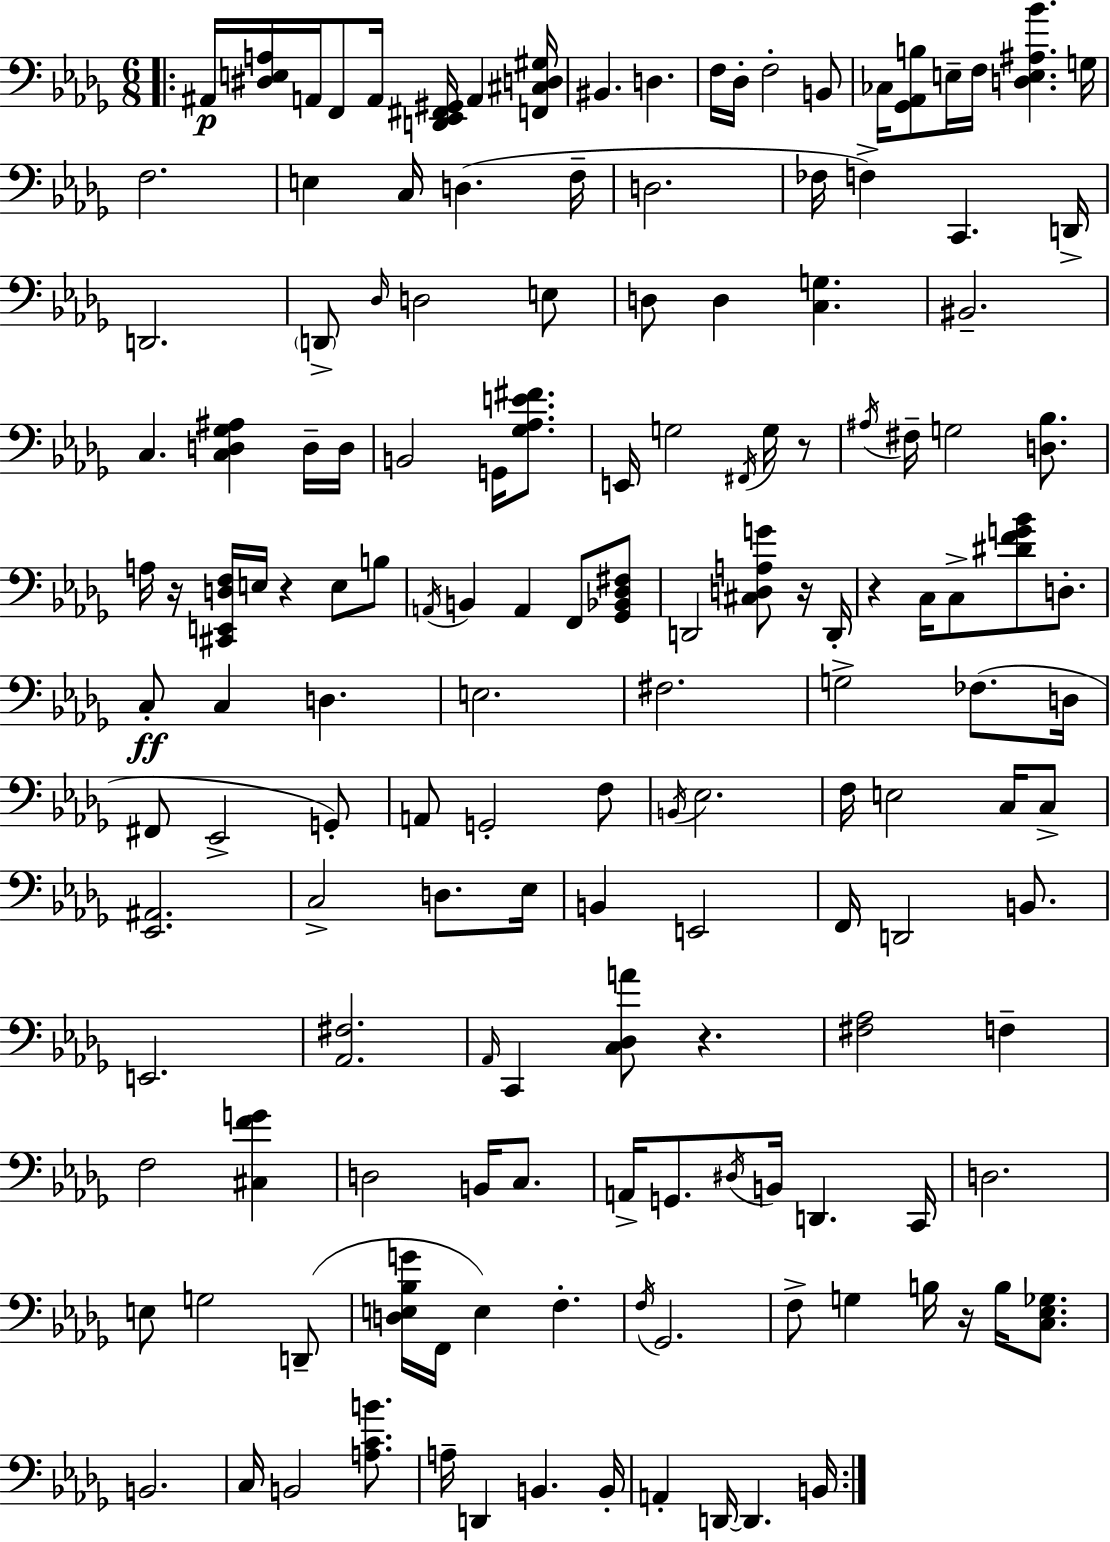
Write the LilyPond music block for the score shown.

{
  \clef bass
  \numericTimeSignature
  \time 6/8
  \key bes \minor
  \repeat volta 2 { \bar ".|:" ais,16\p <dis e a>16 a,16 f,8 a,16 <d, ees, fis, gis,>16 a,4 <f, cis d gis>16 | bis,4. d4. | f16 des16-. f2-. b,8 | ces16 <ges, aes, b>8 e16-- f16 <d e ais bes'>4. g16 | \break f2. | e4 c16 d4.( f16-- | d2. | fes16 f4->) c,4. d,16-> | \break d,2. | \parenthesize d,8-> \grace { des16 } d2 e8 | d8 d4 <c g>4. | bis,2.-- | \break c4. <c d ges ais>4 d16-- d16 | b,2 g,16 <ges aes e' fis'>8. | e,16 g2 \acciaccatura { fis,16 } g16 r8 | \acciaccatura { ais16 } fis16-- g2 <d bes>8. | \break a16 r16 <cis, e, d f>16 e16 r4 e8 b8 | \acciaccatura { a,16 } b,4 a,4 f,8 <ges, bes, des fis>8 | d,2 <cis d a g'>8 r16 d,16-. | r4 c16 c8-> <dis' f' g' bes'>8 d8.-. | \break c8-.\ff c4 d4. | e2. | fis2. | g2-> fes8.( d16 | \break fis,8 ees,2-> g,8-.) | a,8 g,2-. f8 | \acciaccatura { b,16 } ees2. | f16 e2 c16 c8-> | \break <ees, ais,>2. | c2-> d8. ees16 | b,4 e,2 | f,16 d,2 b,8. | \break e,2. | <aes, fis>2. | \grace { aes,16 } c,4 <c des a'>8 r4. | <fis aes>2 f4-- | \break f2 <cis f' g'>4 | d2 b,16 c8. | a,16-> g,8. \acciaccatura { dis16 } b,16 d,4. c,16 | d2. | \break e8 g2 d,8--( | <d e bes g'>16 f,16 e4) f4.-. | \acciaccatura { f16 } ges,2. | f8-> g4 b16 r16 b16 <c ees ges>8. | \break b,2. | c16 b,2 <a c' b'>8. | a16-- d,4 b,4. b,16-. | a,4-. d,16~ d,4. b,16 | \break }
}